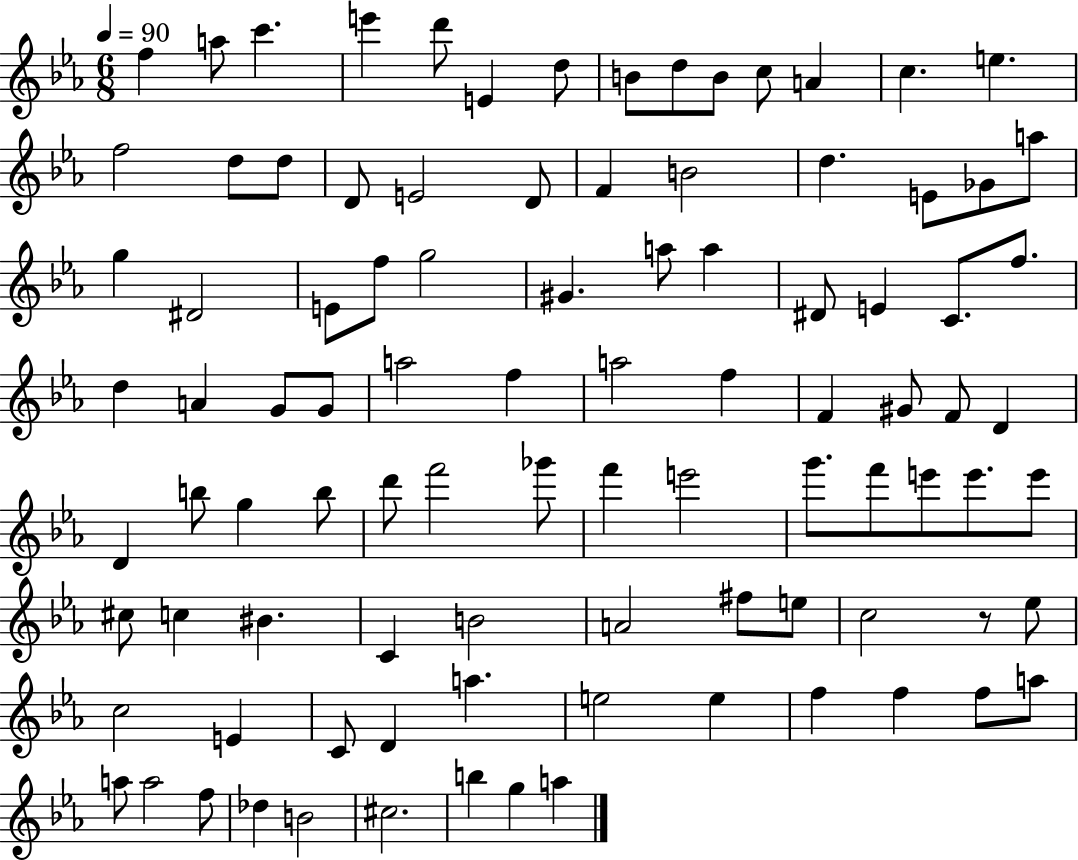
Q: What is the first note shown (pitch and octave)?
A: F5